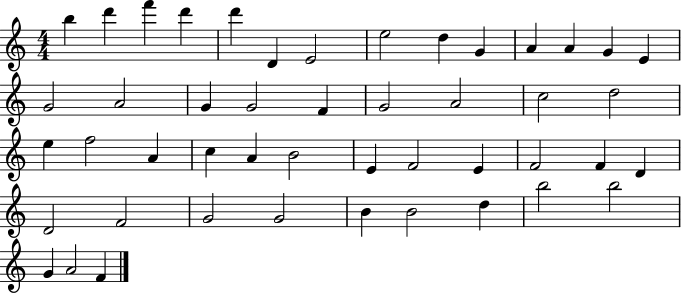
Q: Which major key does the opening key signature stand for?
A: C major